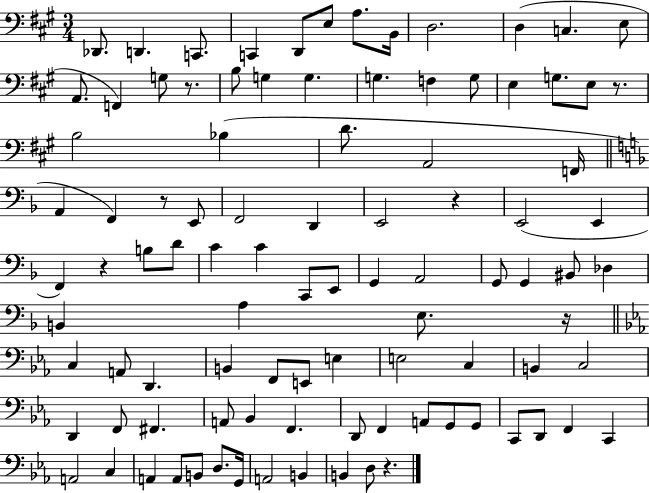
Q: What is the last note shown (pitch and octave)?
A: D3